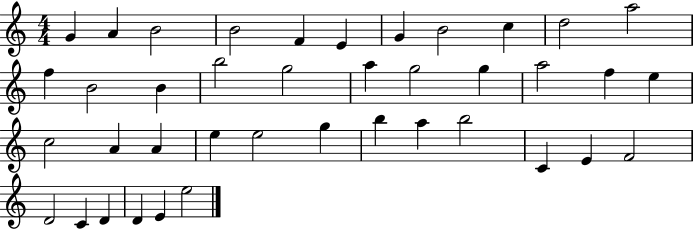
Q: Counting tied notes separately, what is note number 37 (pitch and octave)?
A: D4